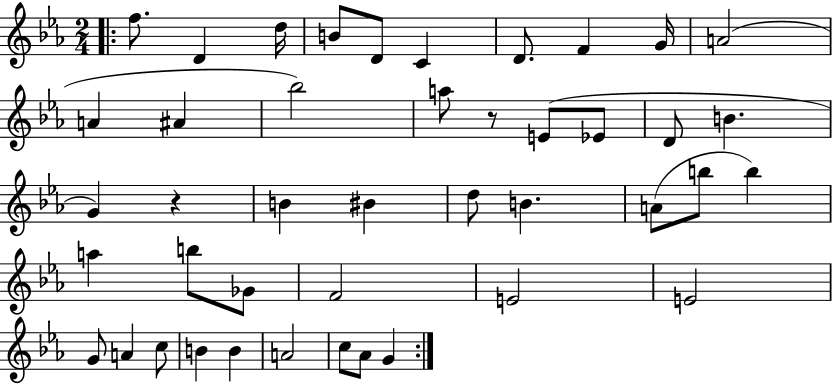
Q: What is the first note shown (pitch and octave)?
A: F5